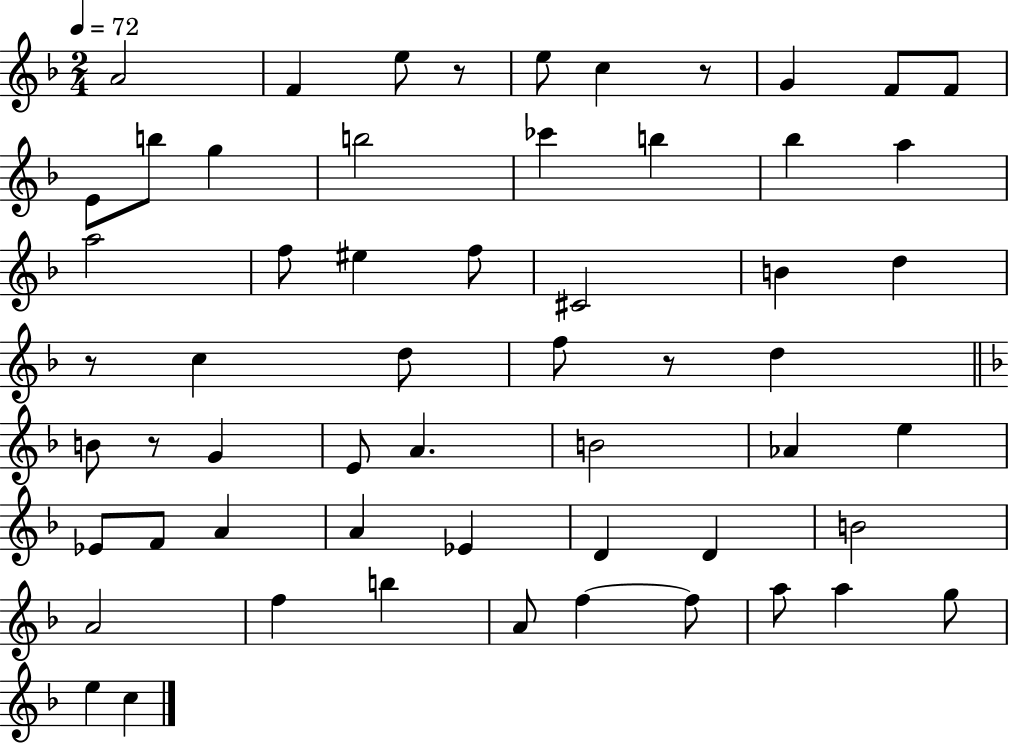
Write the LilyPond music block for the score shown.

{
  \clef treble
  \numericTimeSignature
  \time 2/4
  \key f \major
  \tempo 4 = 72
  a'2 | f'4 e''8 r8 | e''8 c''4 r8 | g'4 f'8 f'8 | \break e'8 b''8 g''4 | b''2 | ces'''4 b''4 | bes''4 a''4 | \break a''2 | f''8 eis''4 f''8 | cis'2 | b'4 d''4 | \break r8 c''4 d''8 | f''8 r8 d''4 | \bar "||" \break \key f \major b'8 r8 g'4 | e'8 a'4. | b'2 | aes'4 e''4 | \break ees'8 f'8 a'4 | a'4 ees'4 | d'4 d'4 | b'2 | \break a'2 | f''4 b''4 | a'8 f''4~ f''8 | a''8 a''4 g''8 | \break e''4 c''4 | \bar "|."
}